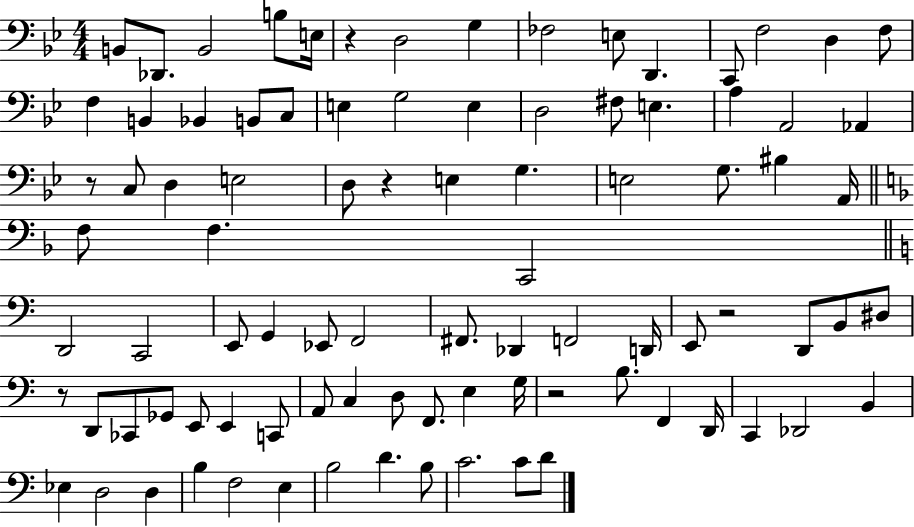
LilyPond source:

{
  \clef bass
  \numericTimeSignature
  \time 4/4
  \key bes \major
  b,8 des,8. b,2 b8 e16 | r4 d2 g4 | fes2 e8 d,4. | c,8 f2 d4 f8 | \break f4 b,4 bes,4 b,8 c8 | e4 g2 e4 | d2 fis8 e4. | a4 a,2 aes,4 | \break r8 c8 d4 e2 | d8 r4 e4 g4. | e2 g8. bis4 a,16 | \bar "||" \break \key f \major f8 f4. c,2 | \bar "||" \break \key c \major d,2 c,2 | e,8 g,4 ees,8 f,2 | fis,8. des,4 f,2 d,16 | e,8 r2 d,8 b,8 dis8 | \break r8 d,8 ces,8 ges,8 e,8 e,4 c,8 | a,8 c4 d8 f,8. e4 g16 | r2 b8. f,4 d,16 | c,4 des,2 b,4 | \break ees4 d2 d4 | b4 f2 e4 | b2 d'4. b8 | c'2. c'8 d'8 | \break \bar "|."
}